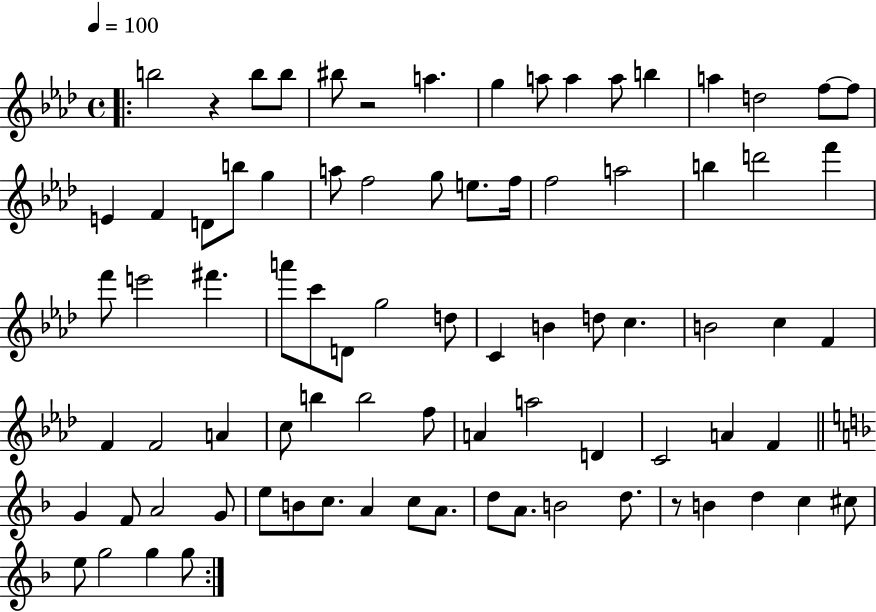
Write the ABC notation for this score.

X:1
T:
M:C
L:1/8
Q:1/4=100
K:Ab
|: =b4 z2 =b =b | ^b z4 =a3 | g2 =a =a2 =a =b2 | =a2 =d4 f- f |
=E2 F2 =D =b g2 | =a f4 g =e3/2 f/2 | f4 =a4 | =b2 =d'4 f'2 |
f' =e'4 ^f'3 | =a' c' =D g4 =d | C2 =B2 =d c3 | =B4 c2 F2 |
F2 F4 =A2 | c =b2 =b4 f | =A2 =a4 =D2 | C4 =A2 F2 ||
K:F
G2 F A4 G | e =B c3/2 A2 c A3/2 | d A3/2 =B4 d3/2 | z =B2 d2 c2 ^c |
e g4 g2 g :|